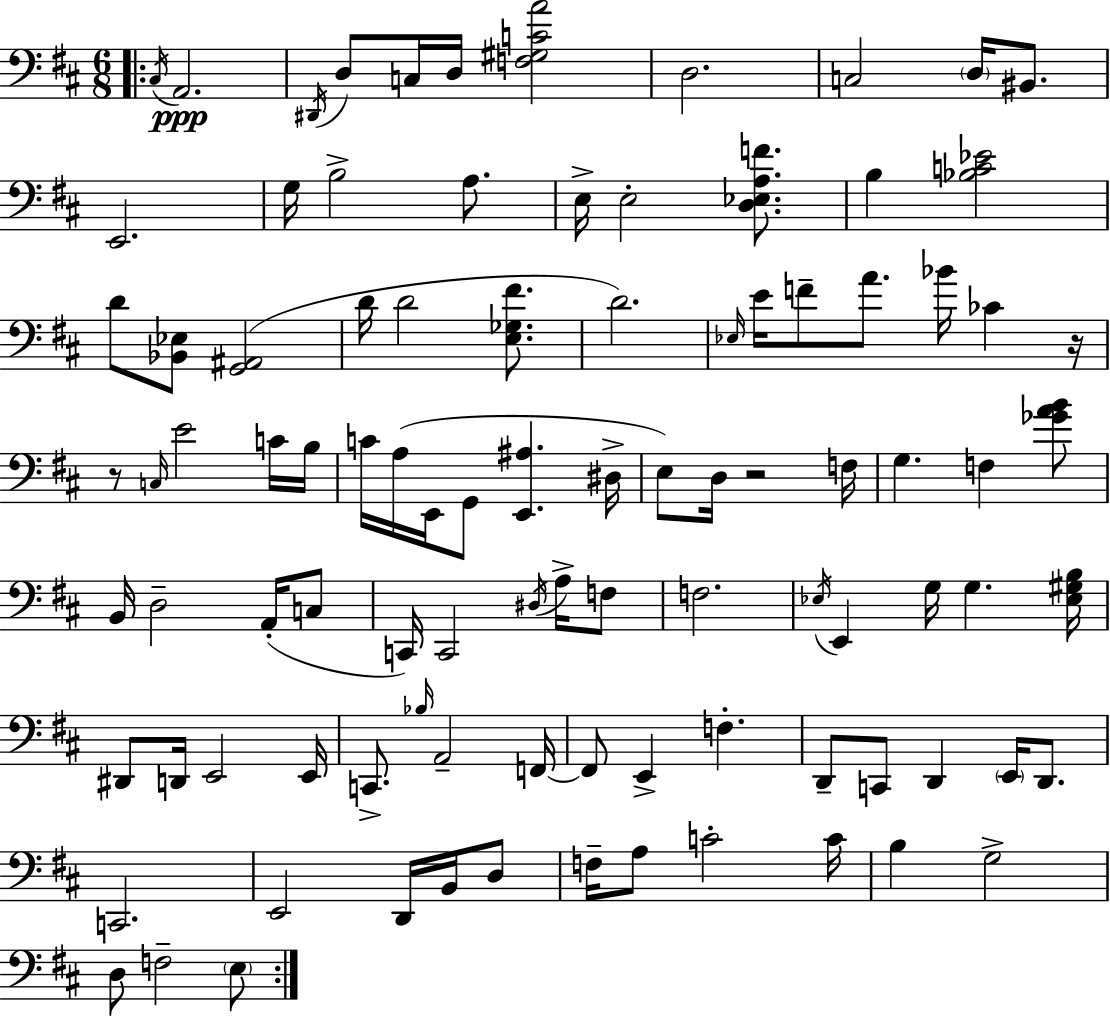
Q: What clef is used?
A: bass